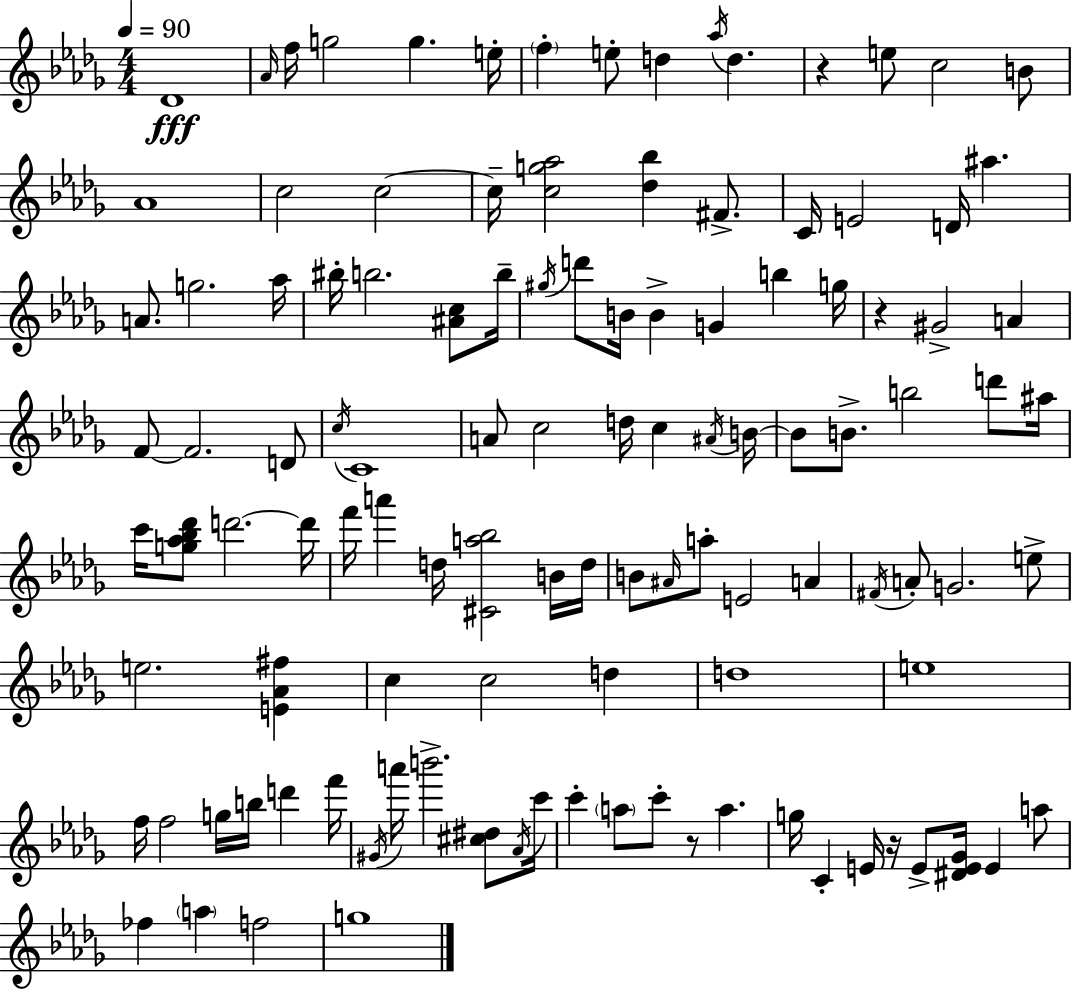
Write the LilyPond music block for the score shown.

{
  \clef treble
  \numericTimeSignature
  \time 4/4
  \key bes \minor
  \tempo 4 = 90
  des'1\fff | \grace { aes'16 } f''16 g''2 g''4. e''16-. | \parenthesize f''4-. e''8-. d''4 \acciaccatura { aes''16 } d''4. | r4 e''8 c''2 b'8 | \break aes'1 | c''2 c''2~ | c''16-- <c'' g'' aes''>2 <des'' bes''>4 fis'8.-> | c'16 e'2 d'16 ais''4. | \break a'8. g''2. aes''16 | bis''16-. b''2. <ais' c''>8 b''16-- | \acciaccatura { gis''16 } d'''8 b'16 b'4-> g'4 b''4 g''16 | r4 gis'2-> a'4 | \break f'8~ f'2. d'8 | \acciaccatura { c''16 } c'1 | a'8 c''2 d''16 c''4 \acciaccatura { ais'16 } b'16~ | b'8 b'8.-> b''2 d'''8 ais''16 | \break c'''16 <g'' aes'' bes'' des'''>8 d'''2.~ d'''16 | f'''16 a'''4 d''16 <cis' a'' bes''>2 b'16 d''16 | b'8 \grace { ais'16 } a''8-. e'2 a'4 | \acciaccatura { fis'16 } a'8-. g'2. e''8-> | \break e''2. <e' aes' fis''>4 | c''4 c''2 d''4 | d''1 | e''1 | \break f''16 f''2 g''16 b''16 d'''4 f'''16 | \acciaccatura { gis'16 } a'''16 b'''2.-> <cis'' dis''>8 \acciaccatura { aes'16 } c'''16 | c'''4-. \parenthesize a''8 c'''8-. r8 a''4. | g''16 c'4-. e'16 r16 e'8-> <dis' e' ges'>16 e'4 a''8 | \break fes''4 \parenthesize a''4 f''2 | g''1 | \bar "|."
}